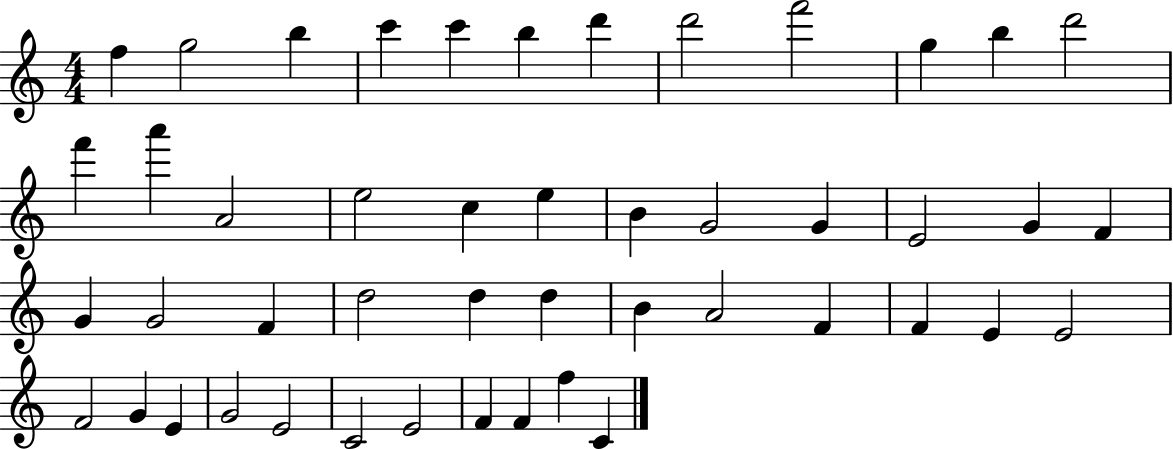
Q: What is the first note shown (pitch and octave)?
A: F5